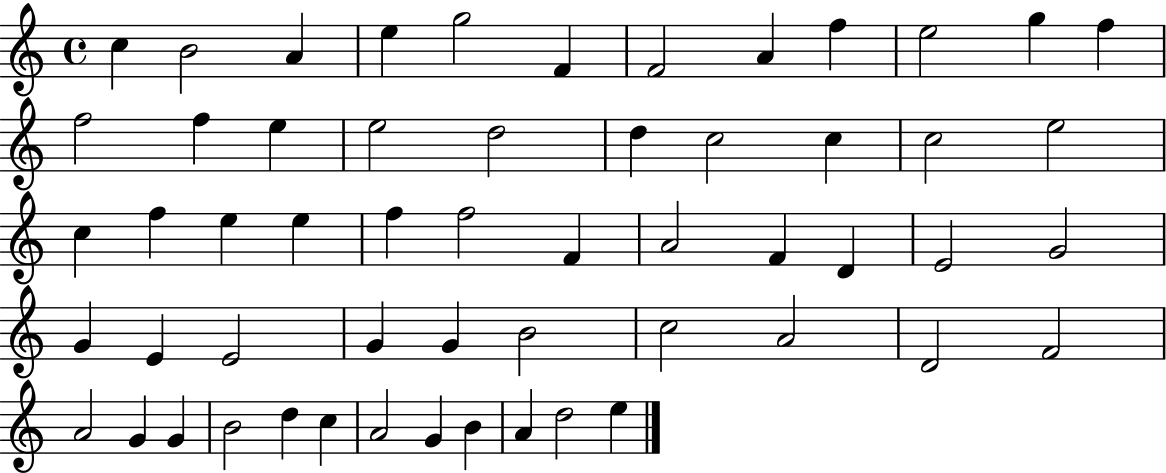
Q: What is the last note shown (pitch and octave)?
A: E5